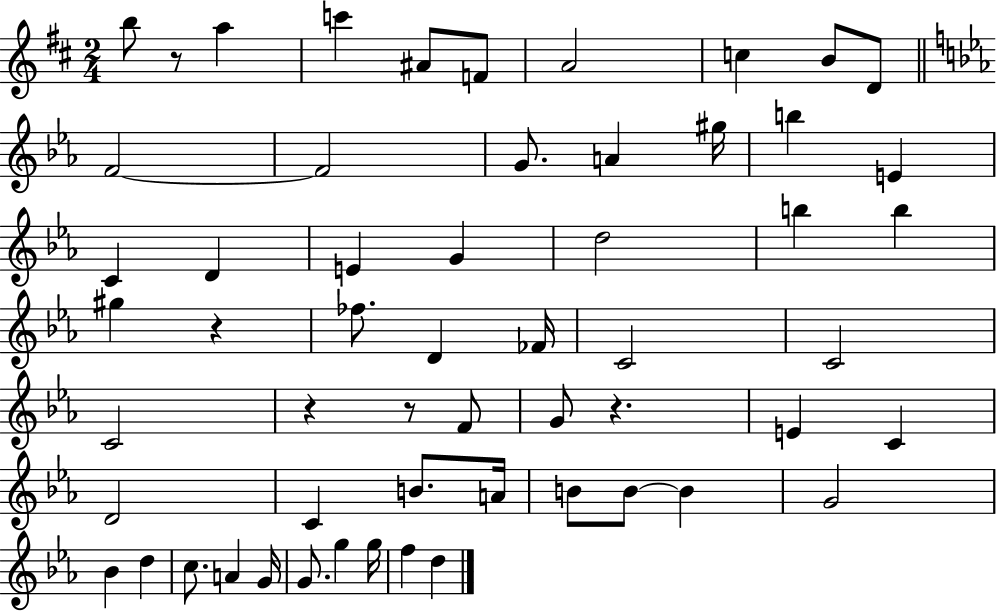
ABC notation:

X:1
T:
M:2/4
L:1/8
K:D
b z a2 | =c'2 ^A =F | A4 | =c2 B D ||
K:Cm
F4- | F4 | G3/2 =A2 ^g/2 | =b2 =E2 |
C2 D2 | =E2 G2 | d4 | =b2 =b2 |
^g2 z2 | _f3/2 D2 _F/2 | C4 | C4 |
C4 | z2 z F | G z3 | =E2 C2 |
D4 | C2 =B3/2 =A/2 | =B =B- =B2 | G4 |
B2 d2 | c3/2 =A2 G/2 | G3/2 g2 g/2 | f2 d2 |]